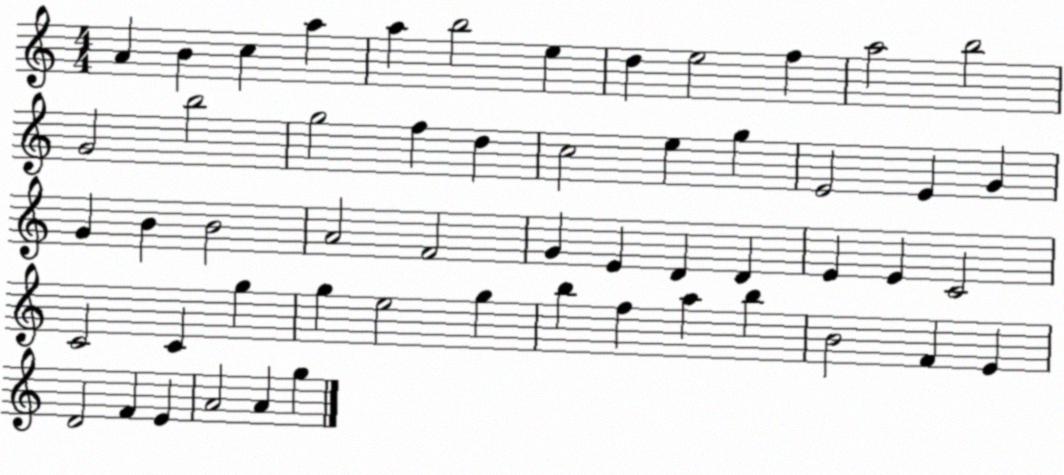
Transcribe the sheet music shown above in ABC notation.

X:1
T:
M:4/4
L:1/8
K:C
A2 B2 c2 a2 | a2 b4 e2 | d2 e4 f2 | a4 b4 |
G4 b4 | g4 f2 d2 | c4 e2 g2 | E4 E2 G2 |
G2 B2 B4 | A4 F4 | G2 E2 D2 D2 | E2 E2 C4 |
C4 C2 g2 | g2 e4 g2 | b2 f2 a2 b2 | B4 F2 E2 |
D4 F2 E2 | A4 A2 g2 |]